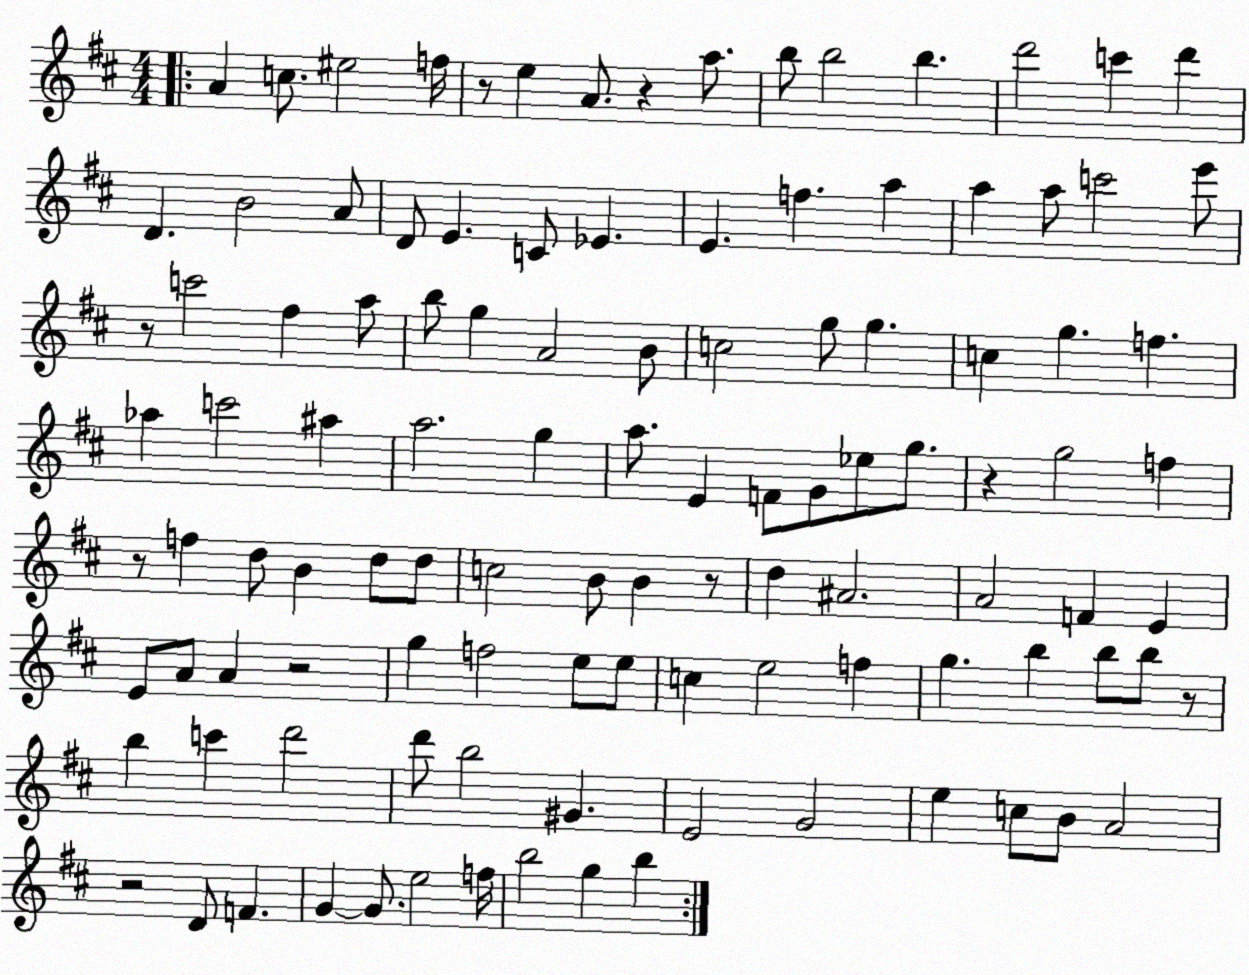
X:1
T:
M:4/4
L:1/8
K:D
|: A2 =c3/2 ^e4 =f/2 | z e2 A3/2 z2 a3/2 | b b4 b3 | d'4 =c'2 d'2 |
D3 B4 A | D E3 =C _E3 | E3 =f3 a2 | a2 a =c'4 e' |
z =c'4 f2 a | b g2 A4 B | =c4 g g3 | =c2 g3 =f3 |
_a2 =c'4 ^a2 | a6 g2 | a3/2 E2 =F G _e g3/2 | z2 g4 =f2 |
z =f2 d B2 d d | =c4 B B2 z | d2 ^A6 | A4 =F2 E2 |
E A A2 z4 | g2 =f4 e e | =c2 e4 =f2 | g3 b2 b b z |
b2 =c'2 d'4 | d' b4 ^G3 | E4 G4 | e2 =c B A4 |
z4 D =F3 | G2- G3/2 e4 =f/2 | b4 g2 b2 :|